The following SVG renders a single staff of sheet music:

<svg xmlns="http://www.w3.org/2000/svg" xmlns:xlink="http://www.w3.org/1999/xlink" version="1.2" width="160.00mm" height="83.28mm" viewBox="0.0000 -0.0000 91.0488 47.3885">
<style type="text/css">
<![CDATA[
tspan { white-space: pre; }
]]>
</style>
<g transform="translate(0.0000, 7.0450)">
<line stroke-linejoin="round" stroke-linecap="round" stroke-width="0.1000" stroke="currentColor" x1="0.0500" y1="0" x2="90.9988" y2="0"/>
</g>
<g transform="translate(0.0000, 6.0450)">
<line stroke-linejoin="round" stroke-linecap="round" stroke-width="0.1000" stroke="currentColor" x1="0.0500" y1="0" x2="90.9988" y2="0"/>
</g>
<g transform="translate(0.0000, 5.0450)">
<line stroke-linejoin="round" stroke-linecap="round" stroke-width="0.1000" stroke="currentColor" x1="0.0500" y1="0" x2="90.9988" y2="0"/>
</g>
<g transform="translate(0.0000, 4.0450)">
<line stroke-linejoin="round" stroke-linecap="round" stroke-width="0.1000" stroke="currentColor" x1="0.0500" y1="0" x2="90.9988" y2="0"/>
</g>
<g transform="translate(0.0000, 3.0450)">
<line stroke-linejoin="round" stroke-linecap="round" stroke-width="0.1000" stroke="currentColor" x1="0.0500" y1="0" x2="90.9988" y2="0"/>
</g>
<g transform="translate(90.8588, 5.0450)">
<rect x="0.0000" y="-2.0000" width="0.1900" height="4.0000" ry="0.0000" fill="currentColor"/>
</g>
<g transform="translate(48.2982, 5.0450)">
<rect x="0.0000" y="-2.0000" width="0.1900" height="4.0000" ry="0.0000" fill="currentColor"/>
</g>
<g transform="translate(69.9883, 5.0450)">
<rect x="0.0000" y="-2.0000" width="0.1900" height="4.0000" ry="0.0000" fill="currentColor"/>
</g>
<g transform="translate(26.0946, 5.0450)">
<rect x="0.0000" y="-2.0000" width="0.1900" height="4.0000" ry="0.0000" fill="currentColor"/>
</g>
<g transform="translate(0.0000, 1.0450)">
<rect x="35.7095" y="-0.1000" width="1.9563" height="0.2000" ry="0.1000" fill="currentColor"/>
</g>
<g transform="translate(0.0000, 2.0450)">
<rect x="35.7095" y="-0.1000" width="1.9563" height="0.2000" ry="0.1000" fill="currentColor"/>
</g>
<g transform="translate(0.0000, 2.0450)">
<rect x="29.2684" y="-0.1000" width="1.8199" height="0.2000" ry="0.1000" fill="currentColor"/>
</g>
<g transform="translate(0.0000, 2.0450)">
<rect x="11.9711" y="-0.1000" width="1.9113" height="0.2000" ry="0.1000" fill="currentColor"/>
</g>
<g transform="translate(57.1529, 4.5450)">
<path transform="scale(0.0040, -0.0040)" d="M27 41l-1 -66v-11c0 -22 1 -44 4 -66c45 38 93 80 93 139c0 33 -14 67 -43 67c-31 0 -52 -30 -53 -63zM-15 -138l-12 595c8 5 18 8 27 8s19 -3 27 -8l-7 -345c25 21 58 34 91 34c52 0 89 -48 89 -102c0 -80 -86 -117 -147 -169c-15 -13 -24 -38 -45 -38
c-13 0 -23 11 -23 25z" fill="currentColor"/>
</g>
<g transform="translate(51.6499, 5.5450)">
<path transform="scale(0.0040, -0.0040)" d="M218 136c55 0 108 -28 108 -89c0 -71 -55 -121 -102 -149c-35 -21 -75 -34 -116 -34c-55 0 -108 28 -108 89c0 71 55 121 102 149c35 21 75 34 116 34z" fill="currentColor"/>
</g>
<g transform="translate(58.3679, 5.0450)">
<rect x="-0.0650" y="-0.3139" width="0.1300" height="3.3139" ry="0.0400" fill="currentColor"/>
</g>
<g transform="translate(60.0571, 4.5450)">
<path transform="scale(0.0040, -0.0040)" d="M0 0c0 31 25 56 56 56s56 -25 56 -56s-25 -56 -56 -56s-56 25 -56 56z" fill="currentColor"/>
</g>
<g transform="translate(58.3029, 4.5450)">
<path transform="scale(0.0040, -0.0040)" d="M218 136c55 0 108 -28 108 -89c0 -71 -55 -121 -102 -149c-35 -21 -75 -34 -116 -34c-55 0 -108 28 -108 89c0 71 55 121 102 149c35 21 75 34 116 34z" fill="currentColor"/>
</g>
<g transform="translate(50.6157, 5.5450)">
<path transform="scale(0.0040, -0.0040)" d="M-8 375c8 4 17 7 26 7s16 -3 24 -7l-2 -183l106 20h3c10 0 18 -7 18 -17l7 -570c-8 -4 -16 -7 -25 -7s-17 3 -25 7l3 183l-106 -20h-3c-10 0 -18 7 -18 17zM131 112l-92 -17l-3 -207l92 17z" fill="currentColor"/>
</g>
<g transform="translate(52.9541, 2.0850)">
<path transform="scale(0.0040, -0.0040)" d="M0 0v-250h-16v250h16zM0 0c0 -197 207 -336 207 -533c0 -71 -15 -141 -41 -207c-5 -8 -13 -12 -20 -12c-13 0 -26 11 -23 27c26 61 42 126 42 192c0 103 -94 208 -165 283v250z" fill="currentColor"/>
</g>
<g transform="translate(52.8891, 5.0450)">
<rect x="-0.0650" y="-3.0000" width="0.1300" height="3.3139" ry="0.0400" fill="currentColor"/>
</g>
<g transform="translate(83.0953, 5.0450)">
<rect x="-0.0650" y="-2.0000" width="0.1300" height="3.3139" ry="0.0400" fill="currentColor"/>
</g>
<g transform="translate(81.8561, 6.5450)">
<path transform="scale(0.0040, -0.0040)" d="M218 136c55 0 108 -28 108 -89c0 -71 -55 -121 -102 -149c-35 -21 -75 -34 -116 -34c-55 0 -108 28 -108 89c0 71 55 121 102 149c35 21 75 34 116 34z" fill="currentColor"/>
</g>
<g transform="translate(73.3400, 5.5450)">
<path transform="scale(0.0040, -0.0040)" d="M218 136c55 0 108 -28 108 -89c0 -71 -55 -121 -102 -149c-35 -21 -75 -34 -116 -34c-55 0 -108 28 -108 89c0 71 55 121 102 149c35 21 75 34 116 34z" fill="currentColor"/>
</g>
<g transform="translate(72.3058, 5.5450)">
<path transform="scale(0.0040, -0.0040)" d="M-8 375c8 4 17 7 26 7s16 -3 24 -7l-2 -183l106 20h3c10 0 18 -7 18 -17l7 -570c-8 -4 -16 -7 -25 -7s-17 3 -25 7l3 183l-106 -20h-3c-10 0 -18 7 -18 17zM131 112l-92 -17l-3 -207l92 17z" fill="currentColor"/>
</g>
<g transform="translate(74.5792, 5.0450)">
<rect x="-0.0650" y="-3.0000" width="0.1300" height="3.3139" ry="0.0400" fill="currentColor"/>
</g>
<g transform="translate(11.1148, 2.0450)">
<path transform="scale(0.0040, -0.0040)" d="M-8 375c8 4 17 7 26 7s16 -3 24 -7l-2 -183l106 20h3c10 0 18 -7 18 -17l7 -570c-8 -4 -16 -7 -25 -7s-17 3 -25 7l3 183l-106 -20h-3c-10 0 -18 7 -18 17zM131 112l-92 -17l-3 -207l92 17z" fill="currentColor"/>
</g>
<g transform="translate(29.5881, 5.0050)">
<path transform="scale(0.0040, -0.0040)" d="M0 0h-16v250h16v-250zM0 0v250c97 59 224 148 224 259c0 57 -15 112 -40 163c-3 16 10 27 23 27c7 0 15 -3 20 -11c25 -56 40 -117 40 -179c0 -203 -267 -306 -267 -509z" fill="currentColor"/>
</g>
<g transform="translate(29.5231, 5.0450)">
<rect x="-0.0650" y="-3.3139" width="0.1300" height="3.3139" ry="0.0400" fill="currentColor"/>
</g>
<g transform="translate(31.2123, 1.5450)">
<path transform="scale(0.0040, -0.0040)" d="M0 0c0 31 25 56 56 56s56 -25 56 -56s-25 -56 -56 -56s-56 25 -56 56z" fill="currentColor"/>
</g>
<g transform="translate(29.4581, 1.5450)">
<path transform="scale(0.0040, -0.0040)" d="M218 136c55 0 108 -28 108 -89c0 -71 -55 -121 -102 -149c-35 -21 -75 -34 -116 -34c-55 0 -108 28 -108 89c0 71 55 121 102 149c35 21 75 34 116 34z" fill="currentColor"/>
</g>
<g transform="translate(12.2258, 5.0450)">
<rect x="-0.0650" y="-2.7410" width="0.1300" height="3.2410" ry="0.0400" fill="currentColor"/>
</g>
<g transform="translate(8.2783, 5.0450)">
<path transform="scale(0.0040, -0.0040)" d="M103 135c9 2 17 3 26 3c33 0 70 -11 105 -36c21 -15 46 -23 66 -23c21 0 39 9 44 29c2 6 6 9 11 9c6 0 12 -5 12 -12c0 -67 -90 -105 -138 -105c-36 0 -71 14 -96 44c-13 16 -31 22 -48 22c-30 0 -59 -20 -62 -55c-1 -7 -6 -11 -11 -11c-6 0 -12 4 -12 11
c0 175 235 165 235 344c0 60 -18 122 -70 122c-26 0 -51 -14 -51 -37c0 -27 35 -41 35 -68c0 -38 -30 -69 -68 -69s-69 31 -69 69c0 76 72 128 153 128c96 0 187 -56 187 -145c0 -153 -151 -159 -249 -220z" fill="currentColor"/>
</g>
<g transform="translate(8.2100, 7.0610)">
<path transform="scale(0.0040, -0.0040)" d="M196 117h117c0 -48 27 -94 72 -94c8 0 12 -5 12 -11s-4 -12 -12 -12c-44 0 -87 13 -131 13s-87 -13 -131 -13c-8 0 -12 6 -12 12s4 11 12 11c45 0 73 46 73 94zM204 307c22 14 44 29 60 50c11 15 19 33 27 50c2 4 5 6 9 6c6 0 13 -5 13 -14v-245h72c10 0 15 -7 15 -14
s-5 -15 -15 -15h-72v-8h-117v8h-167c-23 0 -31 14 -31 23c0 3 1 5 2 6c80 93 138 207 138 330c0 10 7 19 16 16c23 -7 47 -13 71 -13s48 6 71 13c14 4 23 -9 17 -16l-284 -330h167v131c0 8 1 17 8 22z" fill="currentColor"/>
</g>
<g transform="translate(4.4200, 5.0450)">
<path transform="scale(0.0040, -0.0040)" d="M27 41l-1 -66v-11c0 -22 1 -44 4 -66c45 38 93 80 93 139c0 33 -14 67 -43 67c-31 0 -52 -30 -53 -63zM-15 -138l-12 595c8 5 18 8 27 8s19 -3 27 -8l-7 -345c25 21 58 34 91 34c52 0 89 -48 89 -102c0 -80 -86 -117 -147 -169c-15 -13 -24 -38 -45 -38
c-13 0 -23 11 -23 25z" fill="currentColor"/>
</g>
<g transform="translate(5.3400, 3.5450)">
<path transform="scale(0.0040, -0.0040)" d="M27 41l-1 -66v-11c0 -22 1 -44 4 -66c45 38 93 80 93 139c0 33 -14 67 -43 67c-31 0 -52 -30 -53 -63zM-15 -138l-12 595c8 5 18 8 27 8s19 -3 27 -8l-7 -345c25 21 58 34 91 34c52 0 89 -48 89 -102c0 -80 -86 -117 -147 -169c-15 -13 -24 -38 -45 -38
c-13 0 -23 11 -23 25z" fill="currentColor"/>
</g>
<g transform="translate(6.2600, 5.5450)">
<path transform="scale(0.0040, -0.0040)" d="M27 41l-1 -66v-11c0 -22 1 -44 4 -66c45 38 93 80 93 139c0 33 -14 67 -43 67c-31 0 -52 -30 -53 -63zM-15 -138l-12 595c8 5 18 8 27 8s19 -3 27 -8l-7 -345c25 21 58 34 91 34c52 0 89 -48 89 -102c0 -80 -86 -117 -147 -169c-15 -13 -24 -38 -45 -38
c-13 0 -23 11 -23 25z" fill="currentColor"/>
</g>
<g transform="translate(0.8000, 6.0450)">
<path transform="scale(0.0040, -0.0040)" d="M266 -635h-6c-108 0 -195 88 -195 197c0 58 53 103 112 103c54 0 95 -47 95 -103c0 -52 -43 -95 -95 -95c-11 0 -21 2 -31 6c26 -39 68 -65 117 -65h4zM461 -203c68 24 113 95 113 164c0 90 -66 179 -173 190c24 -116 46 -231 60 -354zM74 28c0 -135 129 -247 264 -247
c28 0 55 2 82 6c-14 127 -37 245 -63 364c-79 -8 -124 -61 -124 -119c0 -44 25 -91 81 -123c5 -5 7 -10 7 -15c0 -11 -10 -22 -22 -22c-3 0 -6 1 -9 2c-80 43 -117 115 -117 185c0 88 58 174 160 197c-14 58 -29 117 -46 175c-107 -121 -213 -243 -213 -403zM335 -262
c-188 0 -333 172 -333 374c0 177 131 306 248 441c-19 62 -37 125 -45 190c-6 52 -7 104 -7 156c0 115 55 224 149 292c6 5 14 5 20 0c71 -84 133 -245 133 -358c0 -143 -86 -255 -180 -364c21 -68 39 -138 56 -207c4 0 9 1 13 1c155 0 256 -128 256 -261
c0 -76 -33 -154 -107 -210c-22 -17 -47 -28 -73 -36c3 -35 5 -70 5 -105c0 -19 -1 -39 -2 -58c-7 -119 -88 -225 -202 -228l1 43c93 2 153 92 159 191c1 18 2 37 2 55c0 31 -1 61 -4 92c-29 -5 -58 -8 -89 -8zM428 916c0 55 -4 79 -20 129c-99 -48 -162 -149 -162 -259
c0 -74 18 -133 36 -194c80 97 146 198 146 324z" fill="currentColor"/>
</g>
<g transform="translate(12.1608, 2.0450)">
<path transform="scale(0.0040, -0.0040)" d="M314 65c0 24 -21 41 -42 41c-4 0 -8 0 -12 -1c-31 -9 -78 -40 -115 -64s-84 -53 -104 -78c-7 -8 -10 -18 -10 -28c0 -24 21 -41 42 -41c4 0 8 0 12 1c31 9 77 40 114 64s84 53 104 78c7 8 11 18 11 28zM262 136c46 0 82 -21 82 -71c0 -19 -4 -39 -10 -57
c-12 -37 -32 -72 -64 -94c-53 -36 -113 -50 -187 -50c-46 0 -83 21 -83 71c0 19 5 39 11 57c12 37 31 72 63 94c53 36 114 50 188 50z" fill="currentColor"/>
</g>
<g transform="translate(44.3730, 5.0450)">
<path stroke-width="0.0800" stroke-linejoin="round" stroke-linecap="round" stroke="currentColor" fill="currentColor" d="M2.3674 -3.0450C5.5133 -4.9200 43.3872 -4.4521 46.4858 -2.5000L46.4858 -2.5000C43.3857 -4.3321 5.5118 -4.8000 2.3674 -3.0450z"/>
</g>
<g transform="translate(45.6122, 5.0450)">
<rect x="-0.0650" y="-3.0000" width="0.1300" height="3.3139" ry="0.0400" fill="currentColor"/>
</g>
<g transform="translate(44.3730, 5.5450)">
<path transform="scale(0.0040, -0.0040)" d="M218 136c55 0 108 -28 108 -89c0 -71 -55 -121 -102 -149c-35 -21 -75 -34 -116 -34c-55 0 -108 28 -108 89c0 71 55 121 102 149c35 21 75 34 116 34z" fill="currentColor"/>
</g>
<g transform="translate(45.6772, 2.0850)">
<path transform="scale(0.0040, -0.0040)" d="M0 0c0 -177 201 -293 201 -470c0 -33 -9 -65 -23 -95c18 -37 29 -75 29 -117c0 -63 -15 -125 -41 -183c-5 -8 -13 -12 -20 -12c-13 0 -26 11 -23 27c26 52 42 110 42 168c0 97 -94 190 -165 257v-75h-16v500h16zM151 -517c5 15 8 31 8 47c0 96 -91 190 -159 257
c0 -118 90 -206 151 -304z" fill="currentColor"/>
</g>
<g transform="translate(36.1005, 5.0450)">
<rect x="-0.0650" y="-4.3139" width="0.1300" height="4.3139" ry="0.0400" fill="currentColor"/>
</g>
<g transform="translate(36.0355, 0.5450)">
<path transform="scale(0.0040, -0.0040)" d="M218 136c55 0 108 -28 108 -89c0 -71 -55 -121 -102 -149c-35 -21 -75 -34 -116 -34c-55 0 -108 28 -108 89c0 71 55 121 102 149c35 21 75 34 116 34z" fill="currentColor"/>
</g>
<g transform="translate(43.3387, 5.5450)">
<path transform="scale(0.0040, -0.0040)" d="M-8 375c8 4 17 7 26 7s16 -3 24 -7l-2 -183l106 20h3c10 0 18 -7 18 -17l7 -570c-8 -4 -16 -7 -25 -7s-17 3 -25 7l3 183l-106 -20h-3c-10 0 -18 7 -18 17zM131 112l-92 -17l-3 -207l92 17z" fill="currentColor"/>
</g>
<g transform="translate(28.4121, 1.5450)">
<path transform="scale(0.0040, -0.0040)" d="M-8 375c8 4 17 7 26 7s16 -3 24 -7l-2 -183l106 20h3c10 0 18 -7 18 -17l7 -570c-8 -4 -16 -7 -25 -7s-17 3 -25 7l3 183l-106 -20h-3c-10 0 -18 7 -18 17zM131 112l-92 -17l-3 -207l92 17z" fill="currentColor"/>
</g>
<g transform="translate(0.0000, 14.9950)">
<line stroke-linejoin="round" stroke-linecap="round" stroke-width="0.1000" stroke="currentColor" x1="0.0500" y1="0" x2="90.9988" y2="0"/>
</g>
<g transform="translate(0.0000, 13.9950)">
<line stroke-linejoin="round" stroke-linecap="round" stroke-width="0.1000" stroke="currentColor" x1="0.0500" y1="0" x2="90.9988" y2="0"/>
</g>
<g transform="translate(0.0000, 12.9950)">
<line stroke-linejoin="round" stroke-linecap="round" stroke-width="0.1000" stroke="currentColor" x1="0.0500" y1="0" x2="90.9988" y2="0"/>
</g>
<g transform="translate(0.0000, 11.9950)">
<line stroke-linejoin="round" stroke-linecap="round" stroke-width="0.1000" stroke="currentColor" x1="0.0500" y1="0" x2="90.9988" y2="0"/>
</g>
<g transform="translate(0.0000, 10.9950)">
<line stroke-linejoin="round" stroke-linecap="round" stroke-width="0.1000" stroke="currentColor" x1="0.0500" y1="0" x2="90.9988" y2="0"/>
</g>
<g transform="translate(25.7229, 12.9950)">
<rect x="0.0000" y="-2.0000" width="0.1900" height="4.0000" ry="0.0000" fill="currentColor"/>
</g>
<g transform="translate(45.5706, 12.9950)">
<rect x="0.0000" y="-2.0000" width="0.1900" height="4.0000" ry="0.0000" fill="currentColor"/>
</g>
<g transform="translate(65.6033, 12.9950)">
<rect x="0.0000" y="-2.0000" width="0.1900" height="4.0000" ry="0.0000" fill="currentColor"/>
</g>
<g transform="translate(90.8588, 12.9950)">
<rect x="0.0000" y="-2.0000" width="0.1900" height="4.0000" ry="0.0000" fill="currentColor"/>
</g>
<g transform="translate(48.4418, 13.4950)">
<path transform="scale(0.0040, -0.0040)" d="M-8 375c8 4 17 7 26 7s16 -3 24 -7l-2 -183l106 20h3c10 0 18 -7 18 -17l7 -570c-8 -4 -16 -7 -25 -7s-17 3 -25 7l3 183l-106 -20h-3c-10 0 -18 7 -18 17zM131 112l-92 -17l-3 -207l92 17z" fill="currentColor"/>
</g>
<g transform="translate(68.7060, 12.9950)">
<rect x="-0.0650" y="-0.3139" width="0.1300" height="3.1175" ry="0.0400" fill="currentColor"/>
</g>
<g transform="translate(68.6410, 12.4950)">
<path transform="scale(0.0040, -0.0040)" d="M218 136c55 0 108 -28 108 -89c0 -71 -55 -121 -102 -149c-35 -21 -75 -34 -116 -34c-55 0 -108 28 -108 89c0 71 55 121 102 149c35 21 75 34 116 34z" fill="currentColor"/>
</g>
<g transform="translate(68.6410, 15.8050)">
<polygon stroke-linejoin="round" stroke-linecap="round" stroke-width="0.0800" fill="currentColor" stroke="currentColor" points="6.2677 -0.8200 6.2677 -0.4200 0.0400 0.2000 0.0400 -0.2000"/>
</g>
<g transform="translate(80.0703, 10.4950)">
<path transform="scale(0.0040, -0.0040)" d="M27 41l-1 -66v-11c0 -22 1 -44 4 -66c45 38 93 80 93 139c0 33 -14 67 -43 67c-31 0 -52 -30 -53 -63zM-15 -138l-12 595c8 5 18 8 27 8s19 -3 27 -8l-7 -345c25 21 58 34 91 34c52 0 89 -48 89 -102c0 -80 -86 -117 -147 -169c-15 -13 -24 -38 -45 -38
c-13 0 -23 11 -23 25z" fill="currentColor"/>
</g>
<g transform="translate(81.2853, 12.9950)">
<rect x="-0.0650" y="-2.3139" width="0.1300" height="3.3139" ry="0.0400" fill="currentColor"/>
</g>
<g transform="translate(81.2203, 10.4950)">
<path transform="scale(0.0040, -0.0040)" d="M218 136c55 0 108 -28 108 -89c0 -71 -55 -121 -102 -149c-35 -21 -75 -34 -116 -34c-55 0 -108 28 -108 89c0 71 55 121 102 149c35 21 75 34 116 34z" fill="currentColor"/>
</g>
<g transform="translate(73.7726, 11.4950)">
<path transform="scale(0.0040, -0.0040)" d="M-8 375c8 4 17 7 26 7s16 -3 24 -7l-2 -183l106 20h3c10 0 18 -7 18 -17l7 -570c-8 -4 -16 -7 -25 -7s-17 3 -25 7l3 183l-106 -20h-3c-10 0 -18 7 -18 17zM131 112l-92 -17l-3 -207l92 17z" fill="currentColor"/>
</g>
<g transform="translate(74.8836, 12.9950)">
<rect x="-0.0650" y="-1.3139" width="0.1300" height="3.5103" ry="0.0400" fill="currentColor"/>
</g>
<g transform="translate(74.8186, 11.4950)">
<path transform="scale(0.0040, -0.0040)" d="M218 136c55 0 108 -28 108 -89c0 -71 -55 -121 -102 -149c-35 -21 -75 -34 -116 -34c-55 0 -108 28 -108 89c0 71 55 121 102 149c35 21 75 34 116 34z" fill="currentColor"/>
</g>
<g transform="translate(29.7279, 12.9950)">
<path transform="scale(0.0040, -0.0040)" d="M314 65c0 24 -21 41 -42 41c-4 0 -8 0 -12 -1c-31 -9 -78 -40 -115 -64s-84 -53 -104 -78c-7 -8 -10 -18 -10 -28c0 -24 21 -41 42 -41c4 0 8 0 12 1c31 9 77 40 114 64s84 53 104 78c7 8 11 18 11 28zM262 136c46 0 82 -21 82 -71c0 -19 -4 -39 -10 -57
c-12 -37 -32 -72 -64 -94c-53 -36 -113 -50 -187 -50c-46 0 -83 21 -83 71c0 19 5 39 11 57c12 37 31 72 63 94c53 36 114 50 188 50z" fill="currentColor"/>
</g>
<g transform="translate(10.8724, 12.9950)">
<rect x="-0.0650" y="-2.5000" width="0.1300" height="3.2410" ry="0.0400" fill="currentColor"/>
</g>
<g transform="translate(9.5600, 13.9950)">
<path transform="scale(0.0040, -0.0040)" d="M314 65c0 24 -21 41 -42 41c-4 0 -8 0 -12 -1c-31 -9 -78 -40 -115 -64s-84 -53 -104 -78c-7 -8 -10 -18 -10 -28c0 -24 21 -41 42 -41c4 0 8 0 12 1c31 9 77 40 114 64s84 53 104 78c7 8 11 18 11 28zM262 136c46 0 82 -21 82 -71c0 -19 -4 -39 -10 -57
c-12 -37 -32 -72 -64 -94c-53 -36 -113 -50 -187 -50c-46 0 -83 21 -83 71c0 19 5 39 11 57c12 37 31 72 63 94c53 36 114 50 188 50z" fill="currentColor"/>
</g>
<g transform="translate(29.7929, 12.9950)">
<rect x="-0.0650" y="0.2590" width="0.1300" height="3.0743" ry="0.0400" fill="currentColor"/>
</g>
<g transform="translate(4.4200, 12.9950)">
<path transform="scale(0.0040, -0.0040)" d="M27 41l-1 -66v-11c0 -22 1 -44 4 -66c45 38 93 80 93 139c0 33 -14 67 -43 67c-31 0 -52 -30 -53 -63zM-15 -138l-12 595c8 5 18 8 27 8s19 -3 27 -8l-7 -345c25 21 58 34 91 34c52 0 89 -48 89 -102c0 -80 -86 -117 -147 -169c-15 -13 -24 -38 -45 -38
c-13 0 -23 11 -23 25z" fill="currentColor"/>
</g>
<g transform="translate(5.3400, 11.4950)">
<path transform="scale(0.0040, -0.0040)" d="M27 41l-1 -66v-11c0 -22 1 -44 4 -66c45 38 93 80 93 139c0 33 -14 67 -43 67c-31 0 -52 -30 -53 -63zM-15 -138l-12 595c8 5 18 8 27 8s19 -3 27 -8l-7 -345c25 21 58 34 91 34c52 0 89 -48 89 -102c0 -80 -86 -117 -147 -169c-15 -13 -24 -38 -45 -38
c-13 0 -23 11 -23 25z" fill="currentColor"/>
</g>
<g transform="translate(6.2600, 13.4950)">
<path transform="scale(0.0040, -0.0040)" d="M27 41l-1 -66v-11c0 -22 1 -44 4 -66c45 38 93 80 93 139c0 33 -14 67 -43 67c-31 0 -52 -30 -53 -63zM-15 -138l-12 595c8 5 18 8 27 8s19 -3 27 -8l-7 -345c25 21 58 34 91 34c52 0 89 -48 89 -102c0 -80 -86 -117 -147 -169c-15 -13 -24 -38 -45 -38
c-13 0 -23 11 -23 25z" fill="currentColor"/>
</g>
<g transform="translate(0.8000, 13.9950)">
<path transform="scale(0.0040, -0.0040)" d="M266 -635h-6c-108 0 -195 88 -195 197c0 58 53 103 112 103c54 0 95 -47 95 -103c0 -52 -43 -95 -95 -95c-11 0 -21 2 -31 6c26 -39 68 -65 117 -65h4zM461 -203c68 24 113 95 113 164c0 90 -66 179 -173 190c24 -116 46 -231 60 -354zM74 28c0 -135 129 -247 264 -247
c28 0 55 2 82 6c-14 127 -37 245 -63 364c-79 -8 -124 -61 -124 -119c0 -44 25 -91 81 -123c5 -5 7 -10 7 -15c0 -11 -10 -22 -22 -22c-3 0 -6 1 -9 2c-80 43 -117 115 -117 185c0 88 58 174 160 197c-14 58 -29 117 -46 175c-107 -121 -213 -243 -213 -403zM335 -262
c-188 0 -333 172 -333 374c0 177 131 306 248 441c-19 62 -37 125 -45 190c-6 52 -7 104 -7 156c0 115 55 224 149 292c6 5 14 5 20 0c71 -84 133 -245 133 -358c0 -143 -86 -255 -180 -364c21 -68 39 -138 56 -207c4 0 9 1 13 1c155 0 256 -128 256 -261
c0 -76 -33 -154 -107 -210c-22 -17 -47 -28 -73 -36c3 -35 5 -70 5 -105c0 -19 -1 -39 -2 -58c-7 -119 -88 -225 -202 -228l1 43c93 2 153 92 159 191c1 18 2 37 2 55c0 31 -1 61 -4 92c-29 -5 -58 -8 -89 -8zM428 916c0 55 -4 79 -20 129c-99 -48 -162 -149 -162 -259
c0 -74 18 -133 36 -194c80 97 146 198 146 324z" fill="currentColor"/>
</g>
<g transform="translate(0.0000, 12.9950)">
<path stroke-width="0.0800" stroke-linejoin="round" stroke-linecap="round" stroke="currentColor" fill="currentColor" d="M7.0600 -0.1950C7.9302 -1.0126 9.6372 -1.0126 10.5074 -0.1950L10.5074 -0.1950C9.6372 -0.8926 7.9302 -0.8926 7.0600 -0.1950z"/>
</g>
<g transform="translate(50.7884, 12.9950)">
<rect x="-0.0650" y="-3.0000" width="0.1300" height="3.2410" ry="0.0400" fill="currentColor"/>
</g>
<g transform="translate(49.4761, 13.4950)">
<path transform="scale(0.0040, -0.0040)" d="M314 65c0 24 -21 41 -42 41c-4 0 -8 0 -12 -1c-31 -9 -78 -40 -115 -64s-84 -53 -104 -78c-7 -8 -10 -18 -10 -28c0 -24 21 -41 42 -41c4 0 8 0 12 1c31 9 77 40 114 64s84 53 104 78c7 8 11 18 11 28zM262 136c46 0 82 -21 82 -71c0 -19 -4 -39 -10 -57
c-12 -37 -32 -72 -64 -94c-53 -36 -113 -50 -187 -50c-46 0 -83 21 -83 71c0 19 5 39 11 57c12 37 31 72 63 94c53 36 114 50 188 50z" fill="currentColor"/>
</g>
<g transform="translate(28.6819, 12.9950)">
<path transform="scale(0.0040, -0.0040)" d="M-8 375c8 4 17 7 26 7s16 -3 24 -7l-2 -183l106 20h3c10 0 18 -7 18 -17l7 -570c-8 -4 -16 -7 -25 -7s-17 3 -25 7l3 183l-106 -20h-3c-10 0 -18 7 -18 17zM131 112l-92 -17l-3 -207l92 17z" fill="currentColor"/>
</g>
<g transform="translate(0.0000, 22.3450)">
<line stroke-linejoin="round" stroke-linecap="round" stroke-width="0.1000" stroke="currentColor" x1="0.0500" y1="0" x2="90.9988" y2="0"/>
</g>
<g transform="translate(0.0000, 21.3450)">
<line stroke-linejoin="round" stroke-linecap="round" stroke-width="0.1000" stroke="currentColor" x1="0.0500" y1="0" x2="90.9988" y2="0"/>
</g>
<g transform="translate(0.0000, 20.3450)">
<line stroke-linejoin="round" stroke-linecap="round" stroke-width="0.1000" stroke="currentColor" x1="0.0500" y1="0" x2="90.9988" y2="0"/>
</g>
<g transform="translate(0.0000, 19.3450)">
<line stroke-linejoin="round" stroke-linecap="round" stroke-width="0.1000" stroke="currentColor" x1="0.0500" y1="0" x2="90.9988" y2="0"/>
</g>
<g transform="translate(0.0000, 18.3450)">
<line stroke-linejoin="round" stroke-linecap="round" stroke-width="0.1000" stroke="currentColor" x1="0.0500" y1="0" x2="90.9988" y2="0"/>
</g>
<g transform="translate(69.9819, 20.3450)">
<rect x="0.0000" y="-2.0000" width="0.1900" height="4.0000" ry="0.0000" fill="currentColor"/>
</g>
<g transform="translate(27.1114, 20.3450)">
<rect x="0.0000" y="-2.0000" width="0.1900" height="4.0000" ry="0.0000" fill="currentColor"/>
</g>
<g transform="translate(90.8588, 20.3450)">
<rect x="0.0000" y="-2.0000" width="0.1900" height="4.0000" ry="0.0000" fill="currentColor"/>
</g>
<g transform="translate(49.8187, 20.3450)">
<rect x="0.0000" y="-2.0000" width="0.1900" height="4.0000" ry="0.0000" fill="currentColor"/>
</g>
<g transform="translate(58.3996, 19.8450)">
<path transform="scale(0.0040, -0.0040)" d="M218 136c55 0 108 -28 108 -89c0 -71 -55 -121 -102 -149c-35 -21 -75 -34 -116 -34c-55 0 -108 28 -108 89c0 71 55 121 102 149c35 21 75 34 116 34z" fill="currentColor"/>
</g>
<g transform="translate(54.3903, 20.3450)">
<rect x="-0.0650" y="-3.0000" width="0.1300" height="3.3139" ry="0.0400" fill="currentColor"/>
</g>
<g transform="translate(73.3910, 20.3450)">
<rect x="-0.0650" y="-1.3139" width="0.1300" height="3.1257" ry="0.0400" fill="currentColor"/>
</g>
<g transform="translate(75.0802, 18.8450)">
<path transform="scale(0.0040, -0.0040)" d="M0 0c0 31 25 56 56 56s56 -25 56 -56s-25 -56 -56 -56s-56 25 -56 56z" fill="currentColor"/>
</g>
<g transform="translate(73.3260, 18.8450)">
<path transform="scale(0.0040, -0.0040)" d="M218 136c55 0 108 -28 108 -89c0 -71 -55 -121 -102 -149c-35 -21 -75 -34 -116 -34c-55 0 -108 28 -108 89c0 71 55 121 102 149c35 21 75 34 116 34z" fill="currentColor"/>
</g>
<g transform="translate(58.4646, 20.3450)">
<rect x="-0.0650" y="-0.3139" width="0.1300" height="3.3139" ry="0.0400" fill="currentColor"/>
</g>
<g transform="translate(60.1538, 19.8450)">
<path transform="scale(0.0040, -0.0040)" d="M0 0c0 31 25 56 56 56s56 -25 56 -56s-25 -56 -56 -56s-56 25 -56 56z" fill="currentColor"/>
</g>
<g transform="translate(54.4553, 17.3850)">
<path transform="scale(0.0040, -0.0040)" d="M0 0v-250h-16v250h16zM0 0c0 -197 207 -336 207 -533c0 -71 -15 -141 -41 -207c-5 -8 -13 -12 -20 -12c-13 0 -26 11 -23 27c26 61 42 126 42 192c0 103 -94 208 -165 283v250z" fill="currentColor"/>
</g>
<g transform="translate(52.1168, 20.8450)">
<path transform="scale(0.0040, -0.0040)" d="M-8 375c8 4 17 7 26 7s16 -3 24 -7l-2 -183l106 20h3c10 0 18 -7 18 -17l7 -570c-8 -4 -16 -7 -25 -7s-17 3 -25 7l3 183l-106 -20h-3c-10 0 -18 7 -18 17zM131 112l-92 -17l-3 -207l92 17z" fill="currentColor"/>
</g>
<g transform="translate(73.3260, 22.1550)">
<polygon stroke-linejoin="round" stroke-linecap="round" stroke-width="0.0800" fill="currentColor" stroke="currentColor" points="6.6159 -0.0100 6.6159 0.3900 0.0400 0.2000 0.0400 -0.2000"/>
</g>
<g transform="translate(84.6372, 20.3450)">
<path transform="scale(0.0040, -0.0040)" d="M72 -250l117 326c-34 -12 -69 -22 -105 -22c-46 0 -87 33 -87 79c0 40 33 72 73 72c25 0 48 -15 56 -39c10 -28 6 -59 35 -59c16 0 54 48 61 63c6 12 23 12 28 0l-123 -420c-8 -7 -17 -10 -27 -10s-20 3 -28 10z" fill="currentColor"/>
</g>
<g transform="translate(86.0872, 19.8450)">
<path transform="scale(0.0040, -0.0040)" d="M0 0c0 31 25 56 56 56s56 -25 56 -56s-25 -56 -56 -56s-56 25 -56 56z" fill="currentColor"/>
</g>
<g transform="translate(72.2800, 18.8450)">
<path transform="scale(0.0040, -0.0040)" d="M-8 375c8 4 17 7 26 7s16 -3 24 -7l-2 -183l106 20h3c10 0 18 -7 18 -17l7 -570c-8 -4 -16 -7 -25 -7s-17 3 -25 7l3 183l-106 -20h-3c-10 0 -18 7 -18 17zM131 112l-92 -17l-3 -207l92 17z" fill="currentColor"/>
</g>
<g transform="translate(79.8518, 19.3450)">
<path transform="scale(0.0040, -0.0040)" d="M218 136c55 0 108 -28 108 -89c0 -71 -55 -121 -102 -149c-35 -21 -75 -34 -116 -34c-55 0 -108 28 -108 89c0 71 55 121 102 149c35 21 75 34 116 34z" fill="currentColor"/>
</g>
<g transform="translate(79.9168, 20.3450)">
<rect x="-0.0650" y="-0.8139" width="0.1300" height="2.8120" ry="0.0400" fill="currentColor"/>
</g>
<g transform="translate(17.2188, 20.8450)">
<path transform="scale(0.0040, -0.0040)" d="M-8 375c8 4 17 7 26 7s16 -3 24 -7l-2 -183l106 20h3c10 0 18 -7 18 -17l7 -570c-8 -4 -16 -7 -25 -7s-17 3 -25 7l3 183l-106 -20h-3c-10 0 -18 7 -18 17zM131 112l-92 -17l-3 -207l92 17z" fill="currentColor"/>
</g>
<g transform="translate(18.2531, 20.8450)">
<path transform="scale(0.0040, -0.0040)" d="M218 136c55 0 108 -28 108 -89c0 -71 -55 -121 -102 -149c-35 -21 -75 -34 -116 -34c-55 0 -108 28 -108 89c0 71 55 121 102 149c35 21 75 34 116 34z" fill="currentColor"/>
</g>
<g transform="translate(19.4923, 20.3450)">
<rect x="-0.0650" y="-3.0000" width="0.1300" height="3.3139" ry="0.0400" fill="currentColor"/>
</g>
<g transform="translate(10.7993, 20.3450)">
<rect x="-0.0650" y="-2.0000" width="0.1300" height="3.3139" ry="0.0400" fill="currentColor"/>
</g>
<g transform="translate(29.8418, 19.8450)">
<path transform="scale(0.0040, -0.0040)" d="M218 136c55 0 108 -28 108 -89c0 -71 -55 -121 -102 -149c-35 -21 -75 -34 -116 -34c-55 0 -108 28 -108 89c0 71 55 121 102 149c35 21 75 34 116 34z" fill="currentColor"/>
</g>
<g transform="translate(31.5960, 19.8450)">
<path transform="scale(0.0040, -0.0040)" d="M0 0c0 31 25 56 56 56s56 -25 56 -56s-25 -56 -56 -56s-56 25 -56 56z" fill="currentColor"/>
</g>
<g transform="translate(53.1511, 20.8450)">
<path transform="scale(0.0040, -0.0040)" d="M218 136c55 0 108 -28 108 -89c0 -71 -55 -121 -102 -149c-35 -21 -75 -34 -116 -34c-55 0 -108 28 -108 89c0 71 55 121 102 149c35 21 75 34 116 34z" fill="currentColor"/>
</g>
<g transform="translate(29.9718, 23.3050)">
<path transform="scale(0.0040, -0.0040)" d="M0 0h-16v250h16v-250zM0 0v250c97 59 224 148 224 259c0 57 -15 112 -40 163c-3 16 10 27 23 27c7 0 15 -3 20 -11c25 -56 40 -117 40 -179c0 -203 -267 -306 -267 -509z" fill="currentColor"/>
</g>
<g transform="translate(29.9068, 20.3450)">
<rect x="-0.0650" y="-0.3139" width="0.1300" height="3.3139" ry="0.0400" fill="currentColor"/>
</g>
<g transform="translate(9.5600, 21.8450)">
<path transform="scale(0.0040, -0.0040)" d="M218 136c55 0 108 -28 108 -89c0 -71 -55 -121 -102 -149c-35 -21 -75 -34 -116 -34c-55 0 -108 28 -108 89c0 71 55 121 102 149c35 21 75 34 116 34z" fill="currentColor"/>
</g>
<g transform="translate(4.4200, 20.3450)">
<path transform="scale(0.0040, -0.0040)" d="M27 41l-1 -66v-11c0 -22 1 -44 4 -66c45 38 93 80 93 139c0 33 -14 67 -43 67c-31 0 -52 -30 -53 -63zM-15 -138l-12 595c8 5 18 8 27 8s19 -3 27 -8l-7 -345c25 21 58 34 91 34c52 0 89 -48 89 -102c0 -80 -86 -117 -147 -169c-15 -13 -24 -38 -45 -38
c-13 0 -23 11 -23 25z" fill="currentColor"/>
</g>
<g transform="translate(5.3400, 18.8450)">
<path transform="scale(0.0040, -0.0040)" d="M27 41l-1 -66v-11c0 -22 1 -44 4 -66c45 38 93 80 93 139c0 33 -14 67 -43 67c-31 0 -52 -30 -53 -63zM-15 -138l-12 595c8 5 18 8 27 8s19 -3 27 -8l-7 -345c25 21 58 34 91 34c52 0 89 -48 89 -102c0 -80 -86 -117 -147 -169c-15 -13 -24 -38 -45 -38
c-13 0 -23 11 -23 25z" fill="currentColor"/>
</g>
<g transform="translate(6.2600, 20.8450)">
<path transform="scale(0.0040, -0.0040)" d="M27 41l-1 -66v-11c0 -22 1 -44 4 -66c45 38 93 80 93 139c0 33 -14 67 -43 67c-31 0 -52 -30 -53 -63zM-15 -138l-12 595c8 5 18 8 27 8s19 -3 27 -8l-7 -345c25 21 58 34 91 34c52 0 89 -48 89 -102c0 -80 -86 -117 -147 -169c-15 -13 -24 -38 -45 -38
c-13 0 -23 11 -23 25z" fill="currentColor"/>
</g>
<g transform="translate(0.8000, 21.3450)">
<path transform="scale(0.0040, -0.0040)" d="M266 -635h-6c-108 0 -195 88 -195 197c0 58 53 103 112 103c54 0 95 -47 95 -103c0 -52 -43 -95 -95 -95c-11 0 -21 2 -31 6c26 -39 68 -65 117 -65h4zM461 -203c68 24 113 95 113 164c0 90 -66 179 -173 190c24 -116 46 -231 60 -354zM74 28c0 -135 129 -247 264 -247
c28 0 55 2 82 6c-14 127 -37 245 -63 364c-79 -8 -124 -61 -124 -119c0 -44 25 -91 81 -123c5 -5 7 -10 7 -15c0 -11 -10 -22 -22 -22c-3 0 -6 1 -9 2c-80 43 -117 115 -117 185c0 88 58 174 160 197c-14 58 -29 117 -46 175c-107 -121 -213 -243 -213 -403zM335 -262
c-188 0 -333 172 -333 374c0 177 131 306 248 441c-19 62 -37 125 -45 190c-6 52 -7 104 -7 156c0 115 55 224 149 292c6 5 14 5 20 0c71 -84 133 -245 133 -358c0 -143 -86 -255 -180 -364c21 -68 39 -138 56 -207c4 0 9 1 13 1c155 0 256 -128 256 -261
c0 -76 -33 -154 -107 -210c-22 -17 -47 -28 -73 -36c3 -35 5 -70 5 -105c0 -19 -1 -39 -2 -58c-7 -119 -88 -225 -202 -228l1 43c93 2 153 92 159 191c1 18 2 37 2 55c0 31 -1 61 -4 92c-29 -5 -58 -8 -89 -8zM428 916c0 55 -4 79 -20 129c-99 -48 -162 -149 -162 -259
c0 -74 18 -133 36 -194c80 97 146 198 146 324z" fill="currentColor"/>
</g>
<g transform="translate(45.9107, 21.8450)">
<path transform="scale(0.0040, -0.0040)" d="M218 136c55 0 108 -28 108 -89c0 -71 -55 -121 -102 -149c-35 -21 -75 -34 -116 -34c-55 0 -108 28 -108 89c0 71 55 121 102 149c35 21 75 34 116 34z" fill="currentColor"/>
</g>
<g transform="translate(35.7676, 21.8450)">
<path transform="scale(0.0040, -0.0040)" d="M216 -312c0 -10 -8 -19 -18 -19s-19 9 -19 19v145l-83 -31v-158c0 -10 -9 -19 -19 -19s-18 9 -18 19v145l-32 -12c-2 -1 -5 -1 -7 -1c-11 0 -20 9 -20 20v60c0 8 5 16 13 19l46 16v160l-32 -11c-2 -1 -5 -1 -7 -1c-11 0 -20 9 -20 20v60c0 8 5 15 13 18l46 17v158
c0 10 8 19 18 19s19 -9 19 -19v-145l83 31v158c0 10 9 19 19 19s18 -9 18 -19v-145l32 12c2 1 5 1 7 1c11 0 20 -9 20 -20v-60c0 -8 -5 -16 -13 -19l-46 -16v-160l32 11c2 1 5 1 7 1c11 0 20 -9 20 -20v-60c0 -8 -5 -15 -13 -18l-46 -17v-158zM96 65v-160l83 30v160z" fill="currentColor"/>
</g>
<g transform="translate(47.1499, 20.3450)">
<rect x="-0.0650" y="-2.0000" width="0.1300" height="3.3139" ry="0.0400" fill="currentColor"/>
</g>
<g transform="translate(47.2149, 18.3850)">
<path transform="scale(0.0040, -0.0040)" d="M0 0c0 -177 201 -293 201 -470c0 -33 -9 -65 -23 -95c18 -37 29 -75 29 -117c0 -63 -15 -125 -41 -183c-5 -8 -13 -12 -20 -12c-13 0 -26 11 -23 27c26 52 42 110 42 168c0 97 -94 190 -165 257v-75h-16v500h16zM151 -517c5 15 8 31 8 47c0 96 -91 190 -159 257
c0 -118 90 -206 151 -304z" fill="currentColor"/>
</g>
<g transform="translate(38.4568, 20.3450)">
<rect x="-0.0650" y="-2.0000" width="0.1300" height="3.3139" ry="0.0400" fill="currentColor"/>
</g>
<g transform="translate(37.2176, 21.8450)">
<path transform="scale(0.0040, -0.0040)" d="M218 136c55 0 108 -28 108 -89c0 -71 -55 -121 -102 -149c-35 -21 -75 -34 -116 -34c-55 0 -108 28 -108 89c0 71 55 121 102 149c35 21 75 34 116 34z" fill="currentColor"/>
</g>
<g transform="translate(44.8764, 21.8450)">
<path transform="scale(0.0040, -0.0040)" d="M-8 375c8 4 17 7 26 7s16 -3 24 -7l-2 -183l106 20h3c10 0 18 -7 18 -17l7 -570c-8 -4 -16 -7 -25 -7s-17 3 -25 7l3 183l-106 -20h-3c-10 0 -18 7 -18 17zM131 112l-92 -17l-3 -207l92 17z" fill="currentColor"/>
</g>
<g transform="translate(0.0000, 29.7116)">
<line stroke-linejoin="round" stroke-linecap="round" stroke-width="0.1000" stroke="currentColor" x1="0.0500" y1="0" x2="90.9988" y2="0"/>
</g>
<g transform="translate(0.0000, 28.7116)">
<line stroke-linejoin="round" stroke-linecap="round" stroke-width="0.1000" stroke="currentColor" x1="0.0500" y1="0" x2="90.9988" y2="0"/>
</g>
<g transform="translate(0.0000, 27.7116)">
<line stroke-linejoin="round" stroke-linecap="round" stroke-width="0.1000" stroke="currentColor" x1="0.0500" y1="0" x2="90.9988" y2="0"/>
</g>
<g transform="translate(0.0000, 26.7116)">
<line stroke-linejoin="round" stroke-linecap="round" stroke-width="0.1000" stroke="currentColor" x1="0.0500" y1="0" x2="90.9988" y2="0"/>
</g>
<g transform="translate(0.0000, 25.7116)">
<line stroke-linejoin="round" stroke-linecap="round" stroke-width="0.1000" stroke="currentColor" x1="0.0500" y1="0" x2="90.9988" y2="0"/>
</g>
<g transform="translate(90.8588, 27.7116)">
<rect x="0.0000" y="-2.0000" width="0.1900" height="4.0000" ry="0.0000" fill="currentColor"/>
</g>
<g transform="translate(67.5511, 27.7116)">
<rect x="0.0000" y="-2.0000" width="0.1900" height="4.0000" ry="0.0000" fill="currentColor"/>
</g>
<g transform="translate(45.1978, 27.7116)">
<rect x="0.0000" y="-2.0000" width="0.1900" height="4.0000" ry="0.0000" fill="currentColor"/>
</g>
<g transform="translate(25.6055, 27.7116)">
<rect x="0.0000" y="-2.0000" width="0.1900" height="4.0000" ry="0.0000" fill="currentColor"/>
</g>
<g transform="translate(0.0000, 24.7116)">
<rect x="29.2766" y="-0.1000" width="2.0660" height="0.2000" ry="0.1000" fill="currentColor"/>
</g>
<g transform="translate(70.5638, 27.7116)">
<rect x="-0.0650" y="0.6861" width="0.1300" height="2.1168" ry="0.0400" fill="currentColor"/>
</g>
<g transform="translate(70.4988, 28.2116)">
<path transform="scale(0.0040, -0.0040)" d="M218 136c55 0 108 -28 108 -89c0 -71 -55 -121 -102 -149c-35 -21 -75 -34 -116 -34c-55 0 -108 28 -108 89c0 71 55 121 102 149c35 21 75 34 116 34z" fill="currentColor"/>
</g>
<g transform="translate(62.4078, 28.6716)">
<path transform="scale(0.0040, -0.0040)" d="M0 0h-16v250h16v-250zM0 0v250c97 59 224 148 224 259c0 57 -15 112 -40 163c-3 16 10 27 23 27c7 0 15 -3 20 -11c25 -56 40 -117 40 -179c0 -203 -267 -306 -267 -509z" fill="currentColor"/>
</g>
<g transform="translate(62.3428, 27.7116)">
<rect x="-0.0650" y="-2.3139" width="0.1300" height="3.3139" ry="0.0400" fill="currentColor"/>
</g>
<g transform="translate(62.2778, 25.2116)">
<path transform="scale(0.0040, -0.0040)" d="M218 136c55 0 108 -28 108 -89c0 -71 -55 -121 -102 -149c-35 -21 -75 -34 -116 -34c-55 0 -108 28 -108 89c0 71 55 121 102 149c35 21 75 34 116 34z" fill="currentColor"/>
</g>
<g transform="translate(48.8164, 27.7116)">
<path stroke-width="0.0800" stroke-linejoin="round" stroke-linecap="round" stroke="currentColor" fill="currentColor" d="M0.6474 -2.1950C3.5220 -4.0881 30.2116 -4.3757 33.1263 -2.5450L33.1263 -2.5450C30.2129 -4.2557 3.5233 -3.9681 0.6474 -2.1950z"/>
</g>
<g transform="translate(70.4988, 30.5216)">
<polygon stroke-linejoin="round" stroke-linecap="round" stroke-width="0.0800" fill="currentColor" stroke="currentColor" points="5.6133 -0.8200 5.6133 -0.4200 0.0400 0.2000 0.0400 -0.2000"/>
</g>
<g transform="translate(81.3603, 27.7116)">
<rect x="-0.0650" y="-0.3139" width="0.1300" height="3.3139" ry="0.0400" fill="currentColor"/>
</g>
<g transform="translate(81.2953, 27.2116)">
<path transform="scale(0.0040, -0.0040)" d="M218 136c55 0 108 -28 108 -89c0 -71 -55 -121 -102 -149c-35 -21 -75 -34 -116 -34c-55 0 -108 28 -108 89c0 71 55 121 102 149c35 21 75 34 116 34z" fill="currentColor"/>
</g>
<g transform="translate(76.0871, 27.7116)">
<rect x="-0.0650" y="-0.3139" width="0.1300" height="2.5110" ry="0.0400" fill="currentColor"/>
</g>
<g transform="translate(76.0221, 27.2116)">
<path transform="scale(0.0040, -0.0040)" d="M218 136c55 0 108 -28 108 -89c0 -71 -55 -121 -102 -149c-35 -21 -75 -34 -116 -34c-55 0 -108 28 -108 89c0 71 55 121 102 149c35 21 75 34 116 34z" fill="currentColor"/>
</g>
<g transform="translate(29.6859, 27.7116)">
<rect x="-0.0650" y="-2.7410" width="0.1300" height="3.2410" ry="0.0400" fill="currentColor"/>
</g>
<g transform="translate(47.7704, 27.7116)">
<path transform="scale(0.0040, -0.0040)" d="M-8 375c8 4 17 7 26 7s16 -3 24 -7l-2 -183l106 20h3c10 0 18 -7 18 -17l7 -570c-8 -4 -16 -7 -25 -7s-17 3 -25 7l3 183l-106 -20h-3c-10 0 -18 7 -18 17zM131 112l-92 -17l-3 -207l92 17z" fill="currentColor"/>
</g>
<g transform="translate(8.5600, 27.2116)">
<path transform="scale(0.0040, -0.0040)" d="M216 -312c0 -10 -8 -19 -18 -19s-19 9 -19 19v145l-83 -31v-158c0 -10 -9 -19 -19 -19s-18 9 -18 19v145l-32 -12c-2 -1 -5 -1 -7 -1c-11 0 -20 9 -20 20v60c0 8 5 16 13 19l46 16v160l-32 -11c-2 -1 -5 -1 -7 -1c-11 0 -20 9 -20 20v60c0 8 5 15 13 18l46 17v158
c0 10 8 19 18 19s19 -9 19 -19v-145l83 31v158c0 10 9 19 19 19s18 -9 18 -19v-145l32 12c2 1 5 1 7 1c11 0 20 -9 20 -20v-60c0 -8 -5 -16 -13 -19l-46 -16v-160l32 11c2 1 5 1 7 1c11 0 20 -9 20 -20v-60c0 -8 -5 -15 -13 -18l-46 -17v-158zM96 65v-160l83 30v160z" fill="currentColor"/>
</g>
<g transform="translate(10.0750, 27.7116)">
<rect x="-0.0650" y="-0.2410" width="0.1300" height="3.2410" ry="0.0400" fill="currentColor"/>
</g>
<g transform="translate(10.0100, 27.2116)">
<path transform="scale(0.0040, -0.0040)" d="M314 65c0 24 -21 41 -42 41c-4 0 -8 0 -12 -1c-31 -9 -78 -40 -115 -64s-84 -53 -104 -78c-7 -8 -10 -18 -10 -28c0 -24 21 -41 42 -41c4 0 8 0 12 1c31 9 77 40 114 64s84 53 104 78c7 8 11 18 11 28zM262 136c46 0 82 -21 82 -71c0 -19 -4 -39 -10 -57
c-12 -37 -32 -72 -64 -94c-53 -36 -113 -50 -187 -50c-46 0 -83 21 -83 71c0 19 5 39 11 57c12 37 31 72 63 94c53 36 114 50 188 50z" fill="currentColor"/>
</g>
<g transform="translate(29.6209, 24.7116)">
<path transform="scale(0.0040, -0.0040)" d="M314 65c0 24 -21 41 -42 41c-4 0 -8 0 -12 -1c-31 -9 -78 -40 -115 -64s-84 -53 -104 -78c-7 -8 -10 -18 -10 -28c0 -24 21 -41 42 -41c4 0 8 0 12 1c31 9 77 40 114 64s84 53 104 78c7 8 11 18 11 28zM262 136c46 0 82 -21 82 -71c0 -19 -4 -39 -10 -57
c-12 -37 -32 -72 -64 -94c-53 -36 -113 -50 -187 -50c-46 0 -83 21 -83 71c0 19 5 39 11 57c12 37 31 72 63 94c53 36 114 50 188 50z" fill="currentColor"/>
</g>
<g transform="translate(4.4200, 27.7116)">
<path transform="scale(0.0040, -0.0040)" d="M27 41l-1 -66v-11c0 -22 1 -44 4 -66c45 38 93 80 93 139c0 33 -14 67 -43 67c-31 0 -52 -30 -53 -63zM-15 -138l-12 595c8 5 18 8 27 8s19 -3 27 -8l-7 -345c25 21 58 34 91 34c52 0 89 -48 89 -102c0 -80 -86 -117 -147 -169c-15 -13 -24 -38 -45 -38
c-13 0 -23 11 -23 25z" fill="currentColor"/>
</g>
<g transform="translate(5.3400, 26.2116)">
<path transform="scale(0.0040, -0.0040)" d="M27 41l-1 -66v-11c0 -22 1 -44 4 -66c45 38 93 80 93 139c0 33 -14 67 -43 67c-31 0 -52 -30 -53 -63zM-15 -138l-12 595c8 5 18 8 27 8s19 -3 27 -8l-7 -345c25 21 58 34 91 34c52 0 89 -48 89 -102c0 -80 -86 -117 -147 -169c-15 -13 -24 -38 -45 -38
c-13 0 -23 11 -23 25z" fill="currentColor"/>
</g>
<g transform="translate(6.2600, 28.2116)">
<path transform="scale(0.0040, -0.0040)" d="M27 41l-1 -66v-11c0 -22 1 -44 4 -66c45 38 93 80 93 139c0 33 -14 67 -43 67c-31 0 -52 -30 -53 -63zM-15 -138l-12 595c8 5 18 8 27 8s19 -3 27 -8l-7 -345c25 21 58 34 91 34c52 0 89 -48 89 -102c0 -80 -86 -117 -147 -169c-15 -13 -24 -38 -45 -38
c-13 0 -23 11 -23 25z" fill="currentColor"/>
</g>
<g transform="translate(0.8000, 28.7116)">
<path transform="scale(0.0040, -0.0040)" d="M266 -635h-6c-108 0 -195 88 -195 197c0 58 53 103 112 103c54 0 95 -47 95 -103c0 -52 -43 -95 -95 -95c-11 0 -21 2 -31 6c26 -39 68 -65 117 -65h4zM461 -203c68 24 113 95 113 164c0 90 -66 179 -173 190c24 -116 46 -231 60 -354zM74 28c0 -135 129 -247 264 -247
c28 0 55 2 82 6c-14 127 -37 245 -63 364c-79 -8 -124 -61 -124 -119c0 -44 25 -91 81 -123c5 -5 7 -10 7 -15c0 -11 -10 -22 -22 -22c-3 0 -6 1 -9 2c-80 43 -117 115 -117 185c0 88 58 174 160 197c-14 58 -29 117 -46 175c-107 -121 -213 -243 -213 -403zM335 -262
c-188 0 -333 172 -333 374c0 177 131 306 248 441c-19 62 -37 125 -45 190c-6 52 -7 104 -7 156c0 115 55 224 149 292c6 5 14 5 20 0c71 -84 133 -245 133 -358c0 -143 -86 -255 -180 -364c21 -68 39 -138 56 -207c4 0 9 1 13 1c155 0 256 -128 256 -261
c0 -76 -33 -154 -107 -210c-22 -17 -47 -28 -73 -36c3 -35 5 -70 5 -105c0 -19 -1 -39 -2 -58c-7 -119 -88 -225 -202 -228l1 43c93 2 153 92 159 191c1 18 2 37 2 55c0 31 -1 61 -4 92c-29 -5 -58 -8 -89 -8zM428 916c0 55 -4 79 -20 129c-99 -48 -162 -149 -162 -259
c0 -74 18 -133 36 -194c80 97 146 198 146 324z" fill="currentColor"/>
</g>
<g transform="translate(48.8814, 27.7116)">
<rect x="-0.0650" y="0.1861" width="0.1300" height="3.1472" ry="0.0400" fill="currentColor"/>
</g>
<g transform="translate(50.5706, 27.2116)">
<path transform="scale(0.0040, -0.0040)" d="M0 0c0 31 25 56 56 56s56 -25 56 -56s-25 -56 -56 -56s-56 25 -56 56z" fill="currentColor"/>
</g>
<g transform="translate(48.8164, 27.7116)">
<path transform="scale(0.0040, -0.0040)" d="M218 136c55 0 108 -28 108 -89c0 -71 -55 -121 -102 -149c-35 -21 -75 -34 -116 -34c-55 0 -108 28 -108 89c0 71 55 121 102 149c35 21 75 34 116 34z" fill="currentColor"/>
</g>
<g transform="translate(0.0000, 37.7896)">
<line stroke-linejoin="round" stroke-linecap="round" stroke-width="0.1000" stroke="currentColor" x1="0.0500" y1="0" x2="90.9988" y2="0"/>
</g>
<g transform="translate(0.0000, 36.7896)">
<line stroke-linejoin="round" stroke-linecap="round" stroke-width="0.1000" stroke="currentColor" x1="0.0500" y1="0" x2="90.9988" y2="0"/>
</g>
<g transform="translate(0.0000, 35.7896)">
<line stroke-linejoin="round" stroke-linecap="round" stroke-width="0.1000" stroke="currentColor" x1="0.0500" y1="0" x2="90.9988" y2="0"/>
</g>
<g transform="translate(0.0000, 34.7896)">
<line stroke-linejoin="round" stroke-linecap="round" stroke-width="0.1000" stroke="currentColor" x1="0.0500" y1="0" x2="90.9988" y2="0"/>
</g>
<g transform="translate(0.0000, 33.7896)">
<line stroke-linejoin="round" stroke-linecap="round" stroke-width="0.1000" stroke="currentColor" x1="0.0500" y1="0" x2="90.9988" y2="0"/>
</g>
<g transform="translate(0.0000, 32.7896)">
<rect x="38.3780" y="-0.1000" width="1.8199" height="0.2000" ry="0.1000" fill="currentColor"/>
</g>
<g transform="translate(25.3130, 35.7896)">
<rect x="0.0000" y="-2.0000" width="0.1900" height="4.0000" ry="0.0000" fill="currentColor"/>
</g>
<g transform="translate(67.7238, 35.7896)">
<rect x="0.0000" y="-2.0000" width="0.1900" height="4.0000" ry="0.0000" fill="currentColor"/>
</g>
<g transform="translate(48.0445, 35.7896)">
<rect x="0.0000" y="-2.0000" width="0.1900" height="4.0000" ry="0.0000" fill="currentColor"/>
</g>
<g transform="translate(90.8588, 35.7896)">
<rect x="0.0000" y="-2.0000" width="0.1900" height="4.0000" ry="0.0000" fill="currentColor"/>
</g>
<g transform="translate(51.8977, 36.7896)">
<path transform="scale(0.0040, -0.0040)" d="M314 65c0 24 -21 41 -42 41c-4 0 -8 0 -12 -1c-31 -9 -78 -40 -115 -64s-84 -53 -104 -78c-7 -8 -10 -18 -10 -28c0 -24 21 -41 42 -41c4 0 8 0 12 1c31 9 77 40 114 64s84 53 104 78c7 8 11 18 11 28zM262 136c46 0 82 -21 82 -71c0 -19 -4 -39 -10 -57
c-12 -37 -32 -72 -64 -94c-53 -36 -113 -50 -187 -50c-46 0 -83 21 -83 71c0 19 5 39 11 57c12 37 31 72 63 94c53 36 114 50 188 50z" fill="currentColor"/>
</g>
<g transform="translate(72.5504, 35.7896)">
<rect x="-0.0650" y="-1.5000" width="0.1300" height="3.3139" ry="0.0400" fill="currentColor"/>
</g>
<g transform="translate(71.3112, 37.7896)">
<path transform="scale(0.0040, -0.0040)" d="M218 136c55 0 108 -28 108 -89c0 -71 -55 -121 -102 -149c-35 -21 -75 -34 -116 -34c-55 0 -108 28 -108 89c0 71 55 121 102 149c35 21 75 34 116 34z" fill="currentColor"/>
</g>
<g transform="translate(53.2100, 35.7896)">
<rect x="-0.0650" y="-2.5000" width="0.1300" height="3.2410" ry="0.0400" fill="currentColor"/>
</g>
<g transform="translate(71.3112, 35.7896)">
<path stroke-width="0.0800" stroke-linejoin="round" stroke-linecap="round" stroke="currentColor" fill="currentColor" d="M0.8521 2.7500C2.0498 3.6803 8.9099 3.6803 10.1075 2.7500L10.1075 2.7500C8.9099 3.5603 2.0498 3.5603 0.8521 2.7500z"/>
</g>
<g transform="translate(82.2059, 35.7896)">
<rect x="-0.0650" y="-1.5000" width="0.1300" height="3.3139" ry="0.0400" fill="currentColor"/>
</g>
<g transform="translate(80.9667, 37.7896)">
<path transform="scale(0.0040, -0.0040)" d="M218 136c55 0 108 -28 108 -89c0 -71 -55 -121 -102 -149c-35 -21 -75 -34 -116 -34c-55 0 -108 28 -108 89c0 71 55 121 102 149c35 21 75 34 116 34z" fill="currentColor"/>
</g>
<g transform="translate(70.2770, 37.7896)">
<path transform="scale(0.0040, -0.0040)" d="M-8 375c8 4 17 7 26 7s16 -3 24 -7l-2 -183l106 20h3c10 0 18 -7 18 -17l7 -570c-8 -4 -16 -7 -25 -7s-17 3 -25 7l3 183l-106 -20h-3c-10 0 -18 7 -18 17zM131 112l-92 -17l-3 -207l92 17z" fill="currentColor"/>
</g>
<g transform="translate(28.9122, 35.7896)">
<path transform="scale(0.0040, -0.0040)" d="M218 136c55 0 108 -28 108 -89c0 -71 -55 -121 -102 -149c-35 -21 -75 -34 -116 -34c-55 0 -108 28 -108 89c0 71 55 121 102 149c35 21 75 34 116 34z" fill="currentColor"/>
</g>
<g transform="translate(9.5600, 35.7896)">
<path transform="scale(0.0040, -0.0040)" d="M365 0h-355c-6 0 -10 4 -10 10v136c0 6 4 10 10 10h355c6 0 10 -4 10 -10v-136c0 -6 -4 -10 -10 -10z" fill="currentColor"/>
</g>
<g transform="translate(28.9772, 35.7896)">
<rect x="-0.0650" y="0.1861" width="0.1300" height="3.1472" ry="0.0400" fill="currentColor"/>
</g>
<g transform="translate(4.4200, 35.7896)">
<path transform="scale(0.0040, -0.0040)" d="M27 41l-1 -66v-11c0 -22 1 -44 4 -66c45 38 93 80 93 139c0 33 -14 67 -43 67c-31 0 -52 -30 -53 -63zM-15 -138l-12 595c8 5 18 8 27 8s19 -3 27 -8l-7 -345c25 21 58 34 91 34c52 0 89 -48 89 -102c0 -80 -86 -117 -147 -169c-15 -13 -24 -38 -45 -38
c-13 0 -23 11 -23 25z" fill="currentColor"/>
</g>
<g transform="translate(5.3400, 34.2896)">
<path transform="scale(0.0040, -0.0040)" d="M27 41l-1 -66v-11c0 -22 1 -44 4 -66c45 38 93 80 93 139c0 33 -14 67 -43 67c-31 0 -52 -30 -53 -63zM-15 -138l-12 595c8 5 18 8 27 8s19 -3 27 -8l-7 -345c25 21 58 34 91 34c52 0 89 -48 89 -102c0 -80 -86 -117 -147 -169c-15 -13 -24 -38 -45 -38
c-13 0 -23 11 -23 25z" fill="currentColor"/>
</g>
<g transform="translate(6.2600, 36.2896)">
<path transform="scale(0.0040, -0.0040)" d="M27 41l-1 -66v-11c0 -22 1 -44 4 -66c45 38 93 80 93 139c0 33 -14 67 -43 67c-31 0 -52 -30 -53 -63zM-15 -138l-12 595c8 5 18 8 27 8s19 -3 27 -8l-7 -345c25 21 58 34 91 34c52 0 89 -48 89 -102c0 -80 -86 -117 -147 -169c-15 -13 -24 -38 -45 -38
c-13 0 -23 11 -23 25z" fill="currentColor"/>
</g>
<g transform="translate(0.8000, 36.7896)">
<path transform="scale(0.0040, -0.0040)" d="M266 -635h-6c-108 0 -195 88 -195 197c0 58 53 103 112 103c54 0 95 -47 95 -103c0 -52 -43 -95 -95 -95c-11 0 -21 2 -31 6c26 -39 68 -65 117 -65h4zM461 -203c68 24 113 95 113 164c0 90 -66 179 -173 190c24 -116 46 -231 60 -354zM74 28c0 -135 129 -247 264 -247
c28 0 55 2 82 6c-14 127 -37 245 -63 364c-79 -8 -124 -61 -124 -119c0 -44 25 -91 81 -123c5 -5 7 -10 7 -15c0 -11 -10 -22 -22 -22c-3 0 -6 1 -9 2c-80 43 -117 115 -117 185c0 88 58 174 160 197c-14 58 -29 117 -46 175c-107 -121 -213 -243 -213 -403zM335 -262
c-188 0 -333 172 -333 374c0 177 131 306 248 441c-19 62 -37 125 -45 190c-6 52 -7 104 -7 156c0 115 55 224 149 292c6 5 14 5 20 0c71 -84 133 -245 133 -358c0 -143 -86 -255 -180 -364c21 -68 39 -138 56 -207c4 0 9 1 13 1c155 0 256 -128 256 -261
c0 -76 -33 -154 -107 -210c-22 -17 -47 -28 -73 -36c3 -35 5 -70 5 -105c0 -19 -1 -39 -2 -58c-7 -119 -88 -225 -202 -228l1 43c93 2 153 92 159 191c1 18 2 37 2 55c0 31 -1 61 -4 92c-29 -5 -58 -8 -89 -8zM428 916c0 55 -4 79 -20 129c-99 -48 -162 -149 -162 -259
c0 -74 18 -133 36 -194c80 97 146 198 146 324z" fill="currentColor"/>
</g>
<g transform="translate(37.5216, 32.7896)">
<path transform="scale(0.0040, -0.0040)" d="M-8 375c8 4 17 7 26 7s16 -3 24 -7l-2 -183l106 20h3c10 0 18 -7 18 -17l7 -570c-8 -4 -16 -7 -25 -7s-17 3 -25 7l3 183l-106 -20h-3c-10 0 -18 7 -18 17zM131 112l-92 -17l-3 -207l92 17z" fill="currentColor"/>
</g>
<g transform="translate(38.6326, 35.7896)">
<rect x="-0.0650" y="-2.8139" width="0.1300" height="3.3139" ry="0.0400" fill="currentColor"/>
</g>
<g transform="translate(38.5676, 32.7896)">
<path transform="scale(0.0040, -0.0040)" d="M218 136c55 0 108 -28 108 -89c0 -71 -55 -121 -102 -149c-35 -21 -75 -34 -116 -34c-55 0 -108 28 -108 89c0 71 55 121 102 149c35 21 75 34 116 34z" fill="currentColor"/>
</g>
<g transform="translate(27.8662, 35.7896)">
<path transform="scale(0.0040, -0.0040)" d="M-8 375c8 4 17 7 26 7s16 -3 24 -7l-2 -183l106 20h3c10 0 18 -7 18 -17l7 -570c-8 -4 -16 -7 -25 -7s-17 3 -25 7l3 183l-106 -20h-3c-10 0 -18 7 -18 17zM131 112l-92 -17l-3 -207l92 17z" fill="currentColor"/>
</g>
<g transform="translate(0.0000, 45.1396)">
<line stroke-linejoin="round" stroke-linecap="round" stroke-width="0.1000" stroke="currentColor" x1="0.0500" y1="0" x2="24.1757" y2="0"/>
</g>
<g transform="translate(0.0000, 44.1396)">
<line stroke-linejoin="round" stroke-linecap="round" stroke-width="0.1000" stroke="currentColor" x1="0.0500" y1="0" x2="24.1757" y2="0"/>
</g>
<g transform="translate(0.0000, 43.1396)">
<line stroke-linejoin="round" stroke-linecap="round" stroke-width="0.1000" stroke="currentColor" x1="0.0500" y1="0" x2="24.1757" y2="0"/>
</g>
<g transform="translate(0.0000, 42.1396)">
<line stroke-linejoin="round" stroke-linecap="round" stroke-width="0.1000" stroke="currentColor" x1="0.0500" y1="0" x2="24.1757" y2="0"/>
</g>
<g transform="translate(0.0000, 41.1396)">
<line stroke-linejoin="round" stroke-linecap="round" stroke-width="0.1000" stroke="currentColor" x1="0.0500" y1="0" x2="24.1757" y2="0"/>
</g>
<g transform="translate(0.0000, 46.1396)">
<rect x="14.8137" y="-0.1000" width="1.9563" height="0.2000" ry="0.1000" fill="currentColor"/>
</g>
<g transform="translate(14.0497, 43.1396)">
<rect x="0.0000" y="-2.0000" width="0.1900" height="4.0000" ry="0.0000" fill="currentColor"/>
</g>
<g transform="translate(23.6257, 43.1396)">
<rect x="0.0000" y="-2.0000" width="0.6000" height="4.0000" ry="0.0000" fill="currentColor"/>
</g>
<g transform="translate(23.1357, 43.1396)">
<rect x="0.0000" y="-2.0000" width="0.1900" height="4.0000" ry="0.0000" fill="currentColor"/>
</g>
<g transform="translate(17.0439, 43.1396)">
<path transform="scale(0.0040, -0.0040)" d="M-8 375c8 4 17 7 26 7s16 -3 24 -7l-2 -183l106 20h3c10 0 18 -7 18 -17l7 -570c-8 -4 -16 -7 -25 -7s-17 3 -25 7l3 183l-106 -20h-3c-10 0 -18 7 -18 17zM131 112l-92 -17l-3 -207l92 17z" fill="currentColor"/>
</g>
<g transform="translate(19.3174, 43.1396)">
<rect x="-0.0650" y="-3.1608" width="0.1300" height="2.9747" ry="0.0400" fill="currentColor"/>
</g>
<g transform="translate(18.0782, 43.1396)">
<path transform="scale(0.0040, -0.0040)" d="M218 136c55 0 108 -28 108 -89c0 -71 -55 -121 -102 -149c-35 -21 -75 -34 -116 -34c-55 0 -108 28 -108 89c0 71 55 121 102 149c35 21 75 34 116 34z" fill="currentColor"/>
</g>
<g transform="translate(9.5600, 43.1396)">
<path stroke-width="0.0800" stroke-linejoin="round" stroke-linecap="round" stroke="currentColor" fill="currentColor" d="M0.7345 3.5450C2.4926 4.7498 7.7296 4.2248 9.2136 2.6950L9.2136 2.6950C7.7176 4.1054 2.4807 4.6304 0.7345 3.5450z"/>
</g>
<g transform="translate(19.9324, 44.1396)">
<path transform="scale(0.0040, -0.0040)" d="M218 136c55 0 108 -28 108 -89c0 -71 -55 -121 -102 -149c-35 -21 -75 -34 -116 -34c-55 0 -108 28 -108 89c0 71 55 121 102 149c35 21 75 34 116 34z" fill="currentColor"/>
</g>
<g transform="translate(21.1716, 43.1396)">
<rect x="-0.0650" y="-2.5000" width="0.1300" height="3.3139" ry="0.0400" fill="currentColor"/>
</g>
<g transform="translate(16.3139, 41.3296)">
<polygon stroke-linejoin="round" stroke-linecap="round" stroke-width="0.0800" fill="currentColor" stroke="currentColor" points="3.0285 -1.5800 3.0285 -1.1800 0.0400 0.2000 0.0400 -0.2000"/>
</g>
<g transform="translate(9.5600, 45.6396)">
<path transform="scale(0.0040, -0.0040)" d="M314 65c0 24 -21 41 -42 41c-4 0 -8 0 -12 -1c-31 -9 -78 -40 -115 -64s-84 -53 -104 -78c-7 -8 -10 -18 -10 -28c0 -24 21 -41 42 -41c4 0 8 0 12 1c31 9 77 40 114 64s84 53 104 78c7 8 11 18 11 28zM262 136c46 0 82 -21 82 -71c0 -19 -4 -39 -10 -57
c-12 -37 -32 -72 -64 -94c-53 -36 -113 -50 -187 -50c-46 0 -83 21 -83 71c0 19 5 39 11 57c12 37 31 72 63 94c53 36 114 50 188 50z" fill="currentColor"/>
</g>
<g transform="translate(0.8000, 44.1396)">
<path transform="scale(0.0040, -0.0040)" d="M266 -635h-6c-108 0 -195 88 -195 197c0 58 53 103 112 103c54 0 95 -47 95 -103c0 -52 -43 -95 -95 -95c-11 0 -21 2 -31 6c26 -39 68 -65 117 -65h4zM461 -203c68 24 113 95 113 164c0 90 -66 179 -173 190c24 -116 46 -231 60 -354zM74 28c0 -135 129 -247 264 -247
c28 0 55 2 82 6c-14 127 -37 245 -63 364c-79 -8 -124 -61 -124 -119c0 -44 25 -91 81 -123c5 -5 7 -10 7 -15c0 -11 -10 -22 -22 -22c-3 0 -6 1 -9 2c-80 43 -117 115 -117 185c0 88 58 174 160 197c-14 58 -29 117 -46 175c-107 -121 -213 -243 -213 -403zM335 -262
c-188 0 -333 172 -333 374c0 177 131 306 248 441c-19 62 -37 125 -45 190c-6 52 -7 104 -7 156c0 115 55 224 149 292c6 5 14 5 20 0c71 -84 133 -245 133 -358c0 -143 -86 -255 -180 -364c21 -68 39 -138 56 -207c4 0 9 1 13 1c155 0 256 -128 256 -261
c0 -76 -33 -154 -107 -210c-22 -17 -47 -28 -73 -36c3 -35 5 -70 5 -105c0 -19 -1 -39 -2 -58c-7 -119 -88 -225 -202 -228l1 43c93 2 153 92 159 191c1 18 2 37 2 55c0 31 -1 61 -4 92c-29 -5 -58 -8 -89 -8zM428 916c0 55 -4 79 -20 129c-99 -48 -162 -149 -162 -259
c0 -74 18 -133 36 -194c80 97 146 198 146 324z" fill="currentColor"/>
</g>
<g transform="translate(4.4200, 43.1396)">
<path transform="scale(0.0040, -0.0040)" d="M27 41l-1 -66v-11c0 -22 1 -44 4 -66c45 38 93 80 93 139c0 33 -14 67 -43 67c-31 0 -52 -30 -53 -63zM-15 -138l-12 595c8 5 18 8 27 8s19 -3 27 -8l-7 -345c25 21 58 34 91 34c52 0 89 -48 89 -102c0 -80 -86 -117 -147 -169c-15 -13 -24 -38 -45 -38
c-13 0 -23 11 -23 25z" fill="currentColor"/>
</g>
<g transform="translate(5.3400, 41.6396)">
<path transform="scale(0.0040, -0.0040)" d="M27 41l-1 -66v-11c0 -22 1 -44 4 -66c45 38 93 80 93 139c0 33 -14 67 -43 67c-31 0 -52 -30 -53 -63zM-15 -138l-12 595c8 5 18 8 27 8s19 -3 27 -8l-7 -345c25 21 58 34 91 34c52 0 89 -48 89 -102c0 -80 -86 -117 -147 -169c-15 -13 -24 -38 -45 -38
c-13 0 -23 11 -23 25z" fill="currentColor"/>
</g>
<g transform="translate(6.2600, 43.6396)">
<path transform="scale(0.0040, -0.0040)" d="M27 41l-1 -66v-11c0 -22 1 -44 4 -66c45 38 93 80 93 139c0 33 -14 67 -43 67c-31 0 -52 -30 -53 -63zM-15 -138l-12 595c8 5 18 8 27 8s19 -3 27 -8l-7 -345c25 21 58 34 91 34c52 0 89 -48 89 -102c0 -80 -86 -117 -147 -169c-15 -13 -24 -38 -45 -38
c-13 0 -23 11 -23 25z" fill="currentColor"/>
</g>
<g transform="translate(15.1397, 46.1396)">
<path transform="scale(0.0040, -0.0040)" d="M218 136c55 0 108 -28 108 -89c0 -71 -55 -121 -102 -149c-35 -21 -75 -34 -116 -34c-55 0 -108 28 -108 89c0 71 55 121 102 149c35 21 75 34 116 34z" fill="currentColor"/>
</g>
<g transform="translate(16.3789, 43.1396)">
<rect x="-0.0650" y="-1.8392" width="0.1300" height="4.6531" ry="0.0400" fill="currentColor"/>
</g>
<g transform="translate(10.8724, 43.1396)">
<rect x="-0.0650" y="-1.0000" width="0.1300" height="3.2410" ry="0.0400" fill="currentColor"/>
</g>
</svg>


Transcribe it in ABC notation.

X:1
T:
M:2/4
L:1/8
K:Eb
=a4 | =b3/2 d'2 (=A/2 | =A _c3 | =A2 F2 |
G4) | =B4 | =A4 | c =e _g2 |
F2 =A2 | c3/2 ^F2 =F/2 | =A c3 | =e3/2 d z3/2 |
^c4 | a4 | (=B3 g | A c c2) |
z4 | =B2 =a2 | G4 | =E2- =E2 |
(D4 | C =B) G2 |]